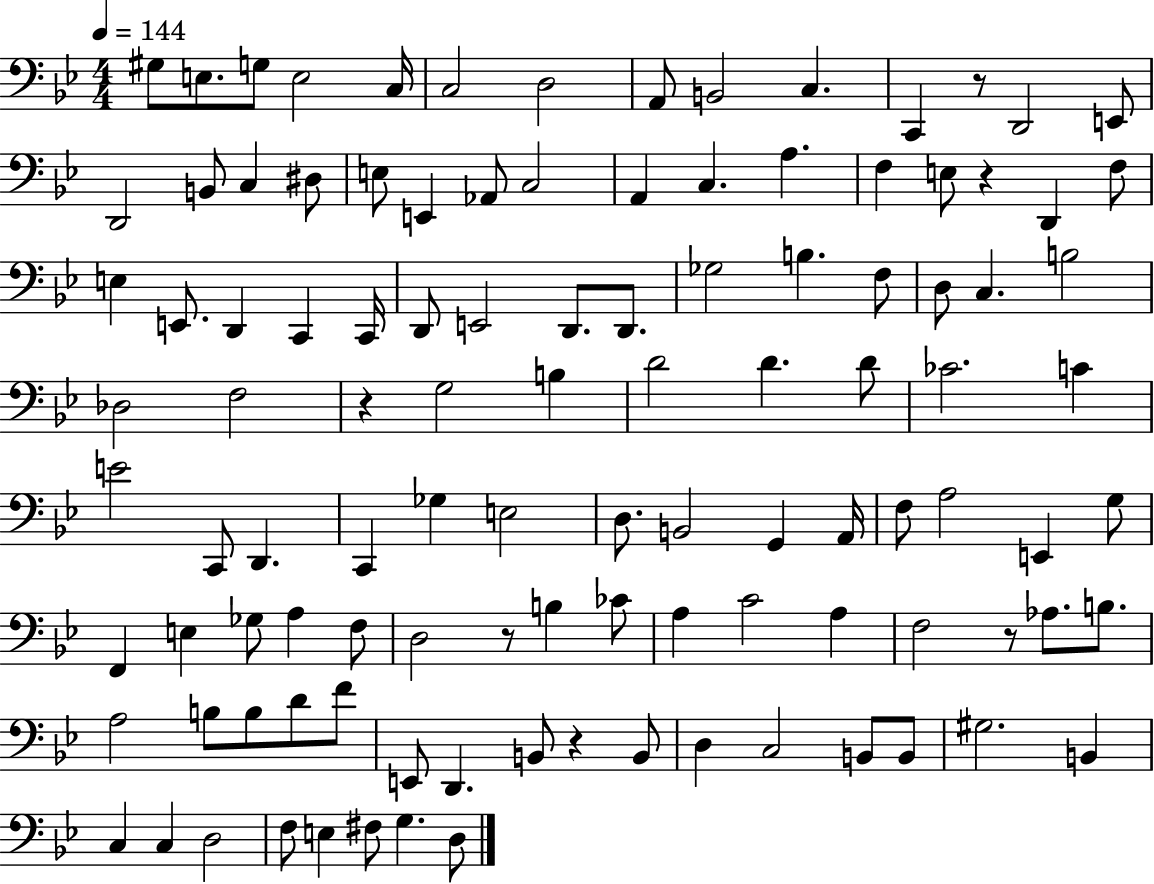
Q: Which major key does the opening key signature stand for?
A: Bb major